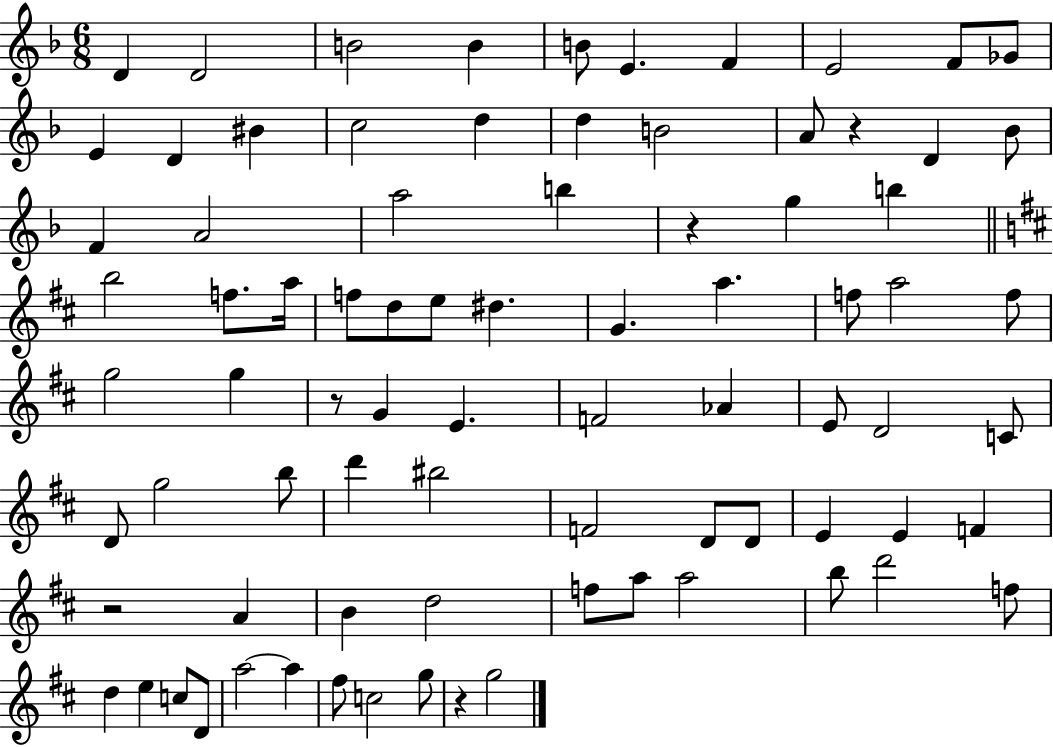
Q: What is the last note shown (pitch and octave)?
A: G5